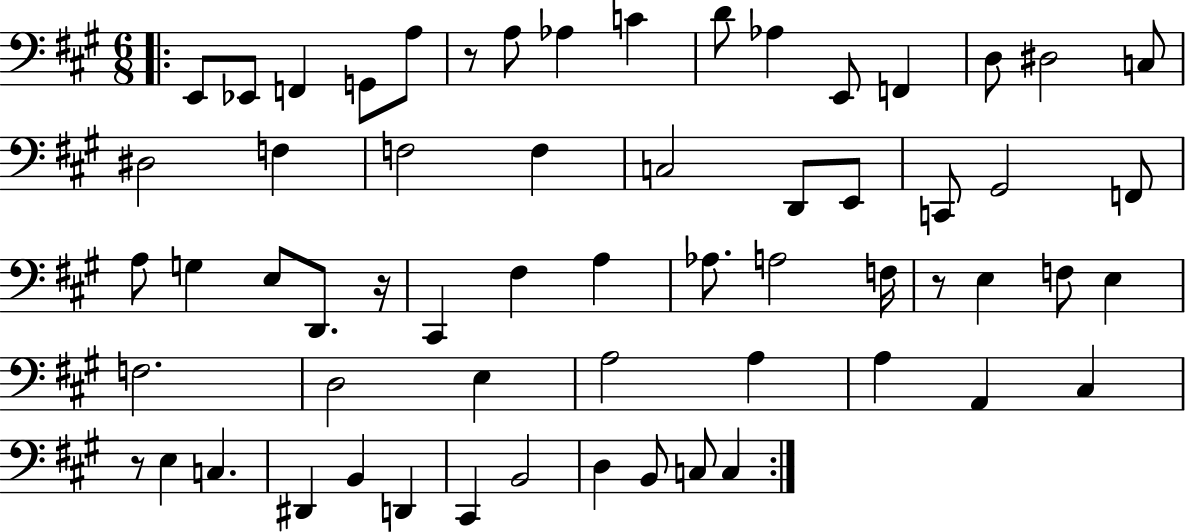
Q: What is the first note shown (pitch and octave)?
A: E2